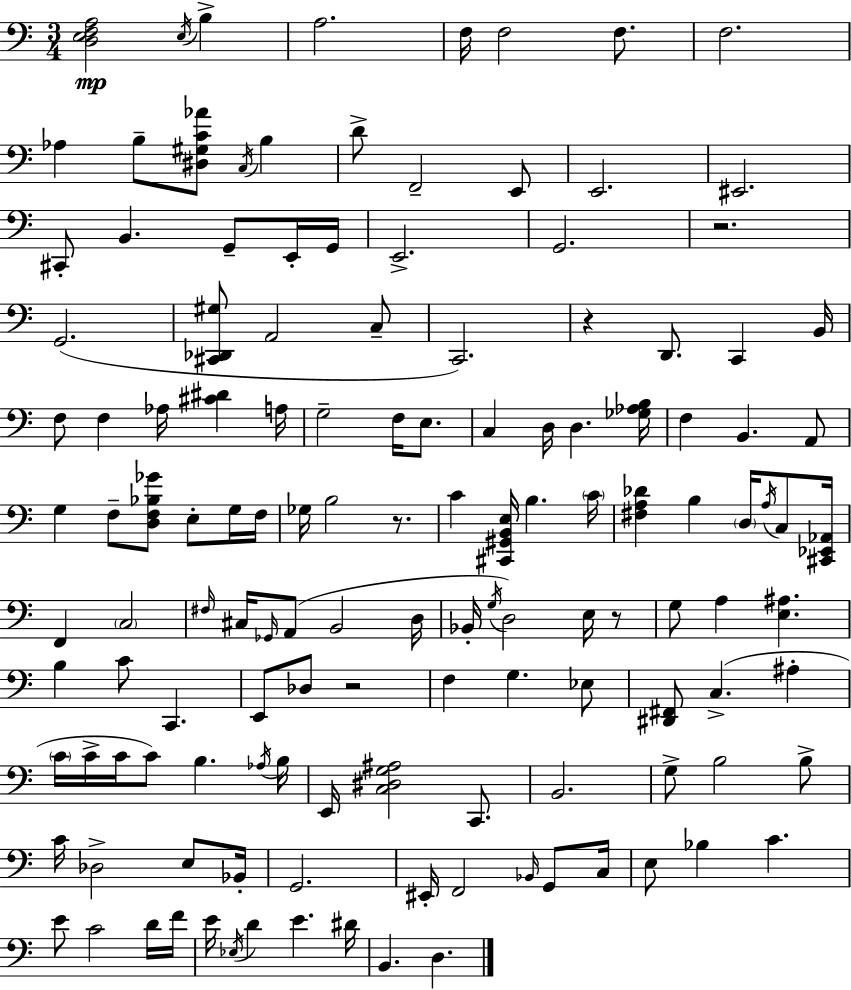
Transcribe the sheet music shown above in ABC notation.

X:1
T:
M:3/4
L:1/8
K:C clef=bass
!mp![D,E,F,A,]4 {/E,/2} !accent!B,2 | A,6 | F,/2 F,4 F,3/2 | F,6 |
_A,2 !tenuto!B, [^D,^G,C_A] {/C,/2} B,2 | !accent!D !tenuto!F,,4 E,, | E,,6 | ^E,,6 |
.^C,, B,,3 !tenuto!G,, .E,,/2 G,,/2 | !accent!E,,6 | G,,6 | z6 |
(G,,6 | [^C,,_D,,^G,] A,,4 !tenuto!=C, | C,,6) | z2 D,,3/2 C,,2 B,,/2 |
F, F,2 _A,/2 [^C^D]2 =A,/2 | !tenuto!G,4 F,/2 E,3/2 | C,2 D,/2 D,3 [_G,_A,B,]/2 | F,2 B,,3 A,, |
G,2 !tenuto!F, [D,F,_B,_G] .E, =G,/2 F,/2 | _G,/2 B,4 z3/2 | C2 [^C,,^G,,B,,E,]/2 B,3 =C/2 | [^F,A,_D]2 B,2 =D,/2 {/A,/2} C, [^C,,_E,,_A,,]/2 |
F,,2 C,4 | {^F,/2} ^C,/2 {_G,,/2} (A,, B,,4 D,/2 | ._B,,/2 {/G,/2} D,4) E,/2 z | G, A,2 [E,^A,]3 |
B,2 C C,,3 | E,, _D, z4 | F,2 G,3 _E, | [^D,,^F,,] (!accent!C,3 .^A,2 |
C/2 !accent!C/2 C/2 C) B,3 {/_A,/2} B,/2 | E,,/2 [C,^D,G,^A,]4 C,,3/2 | B,,6 | !accent!G, B,4 !accent!B, |
C/2 !accent!_D,4 E, ._B,,/2 | G,,6 | .^E,,/2 F,,4 {_B,,/2} G,, C,/2 | E, _B,2 C3 |
E C4 D/2 F/2 | E/2 {/_E,/2} D2 =E3 ^D/2 | B,,3 D,3 |]